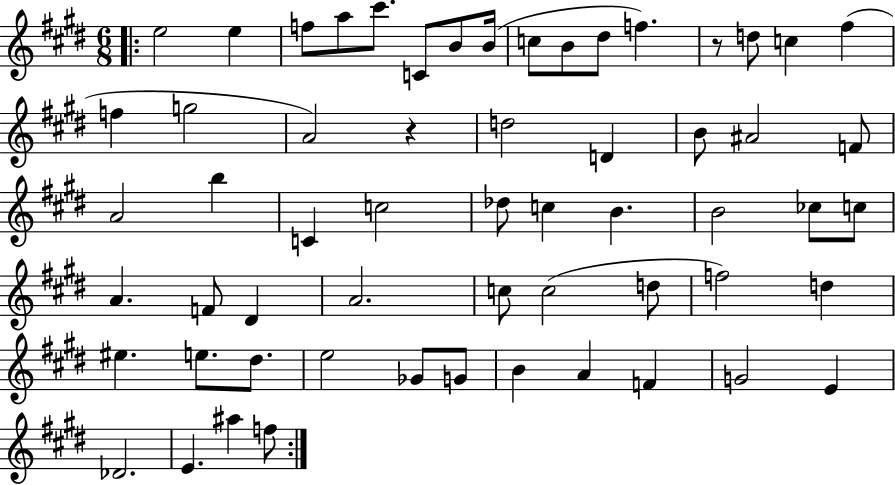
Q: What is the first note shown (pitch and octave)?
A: E5